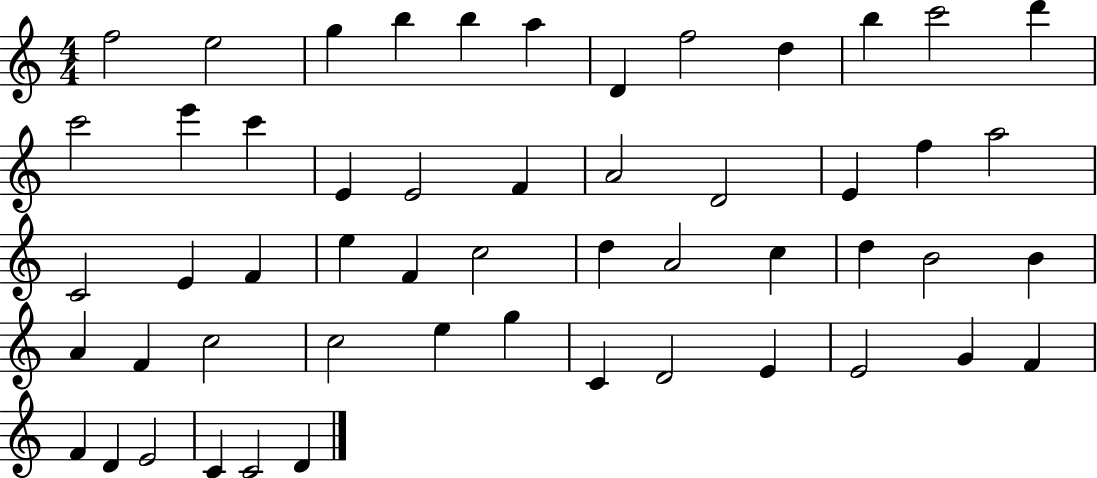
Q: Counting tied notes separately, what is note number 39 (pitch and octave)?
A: C5